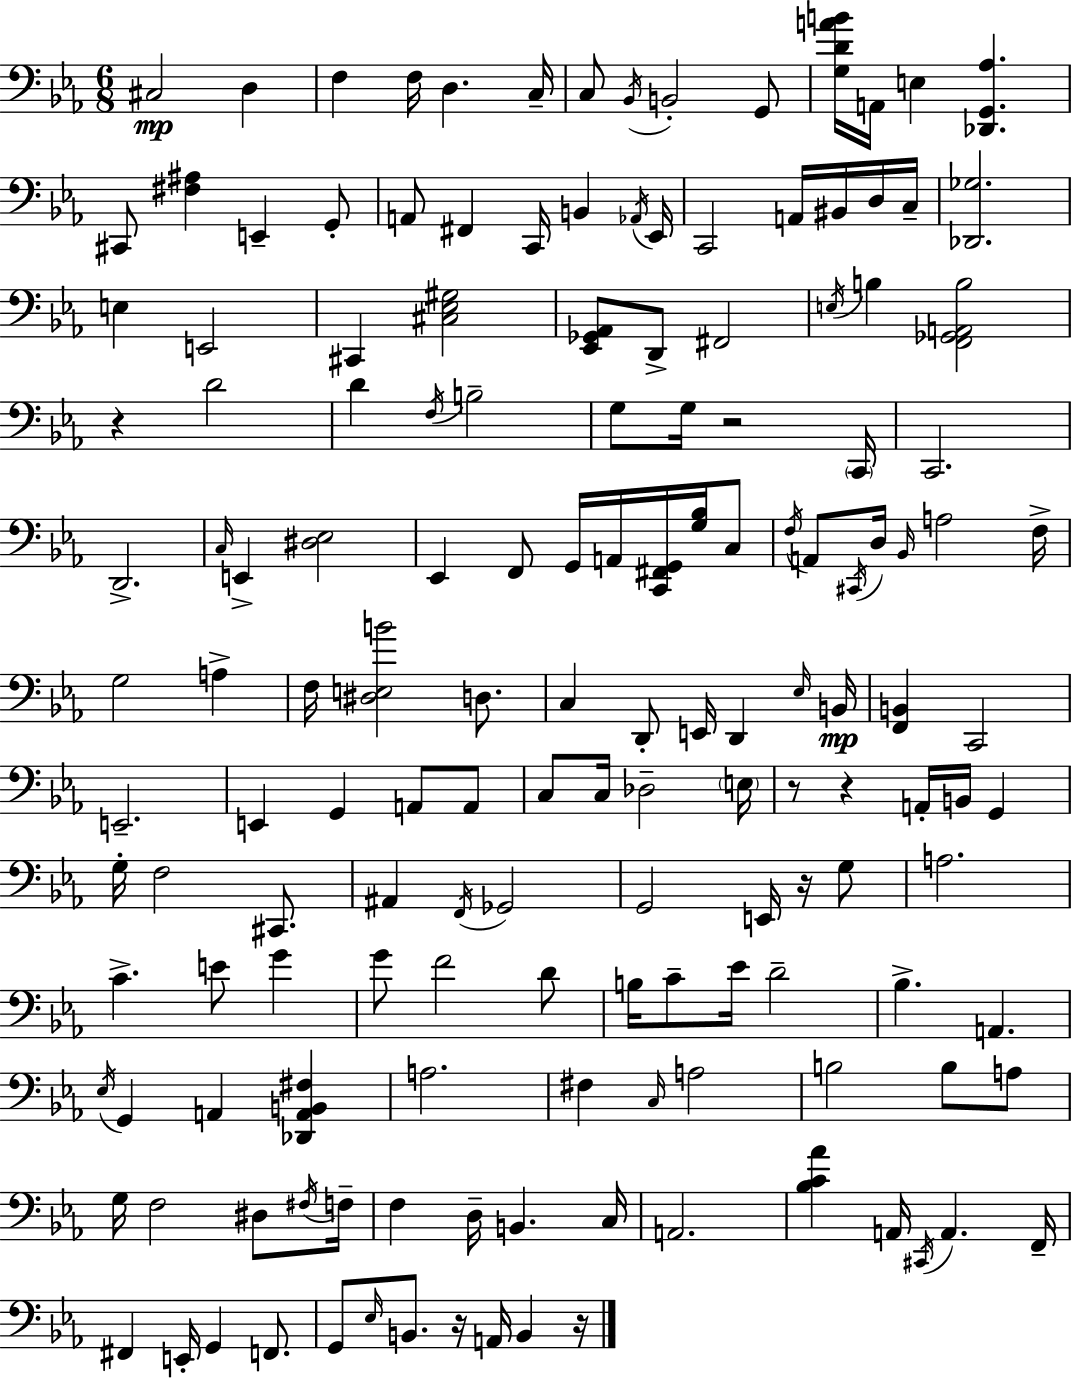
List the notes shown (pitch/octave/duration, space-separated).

C#3/h D3/q F3/q F3/s D3/q. C3/s C3/e {Bb2/s} B2/h G2/e [G3,D4,A4,B4]/s A2/s E3/q [Db2,G2,Ab3]/q. C#2/e [F#3,A#3]/q E2/q G2/e A2/e F#2/q C2/s B2/q {Ab2/s} Eb2/s C2/h A2/s B#2/s D3/s C3/s [Db2,Gb3]/h. E3/q E2/h C#2/q [C#3,Eb3,G#3]/h [Eb2,Gb2,Ab2]/e D2/e F#2/h {E3/s} B3/q [F2,Gb2,A2,B3]/h R/q D4/h D4/q {F3/s} B3/h G3/e G3/s R/h C2/s C2/h. D2/h. {C3/s} E2/q [D#3,Eb3]/h Eb2/q F2/e G2/s A2/s [C2,F#2,G2]/s [G3,Bb3]/s C3/e {F3/s} A2/e {C#2/s} D3/s {Bb2/s} A3/h F3/s G3/h A3/q F3/s [D#3,E3,B4]/h D3/e. C3/q D2/e E2/s D2/q {Eb3/s} B2/s [F2,B2]/q C2/h E2/h. E2/q G2/q A2/e A2/e C3/e C3/s Db3/h E3/s R/e R/q A2/s B2/s G2/q G3/s F3/h C#2/e. A#2/q {F2/s} Gb2/h G2/h E2/s R/s G3/e A3/h. C4/q. E4/e G4/q G4/e F4/h D4/e B3/s C4/e Eb4/s D4/h Bb3/q. A2/q. {Eb3/s} G2/q A2/q [Db2,A2,B2,F#3]/q A3/h. F#3/q {C3/s} A3/h B3/h B3/e A3/e G3/s F3/h D#3/e {F#3/s} F3/s F3/q D3/s B2/q. C3/s A2/h. [Bb3,C4,Ab4]/q A2/s {C#2/s} A2/q. F2/s F#2/q E2/s G2/q F2/e. G2/e {Eb3/s} B2/e. R/s A2/s B2/q R/s